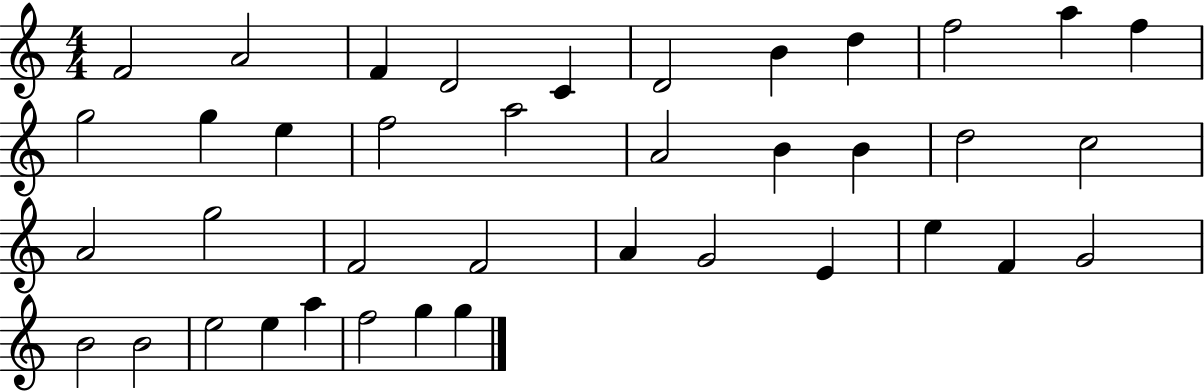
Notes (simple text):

F4/h A4/h F4/q D4/h C4/q D4/h B4/q D5/q F5/h A5/q F5/q G5/h G5/q E5/q F5/h A5/h A4/h B4/q B4/q D5/h C5/h A4/h G5/h F4/h F4/h A4/q G4/h E4/q E5/q F4/q G4/h B4/h B4/h E5/h E5/q A5/q F5/h G5/q G5/q